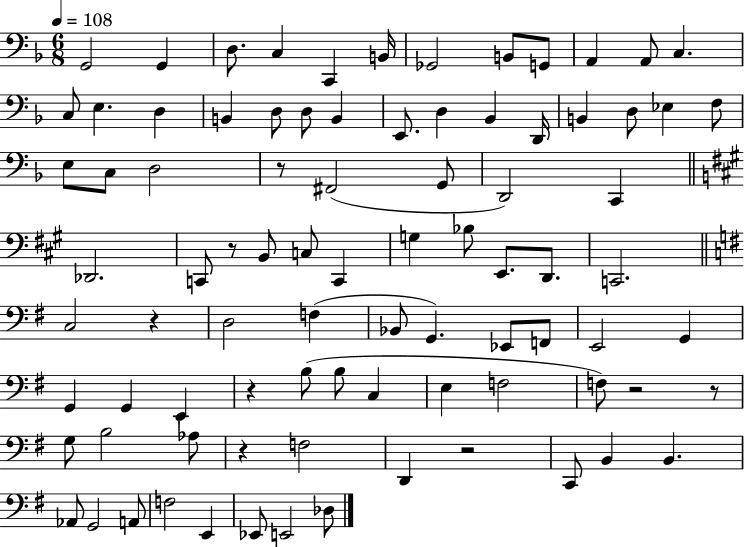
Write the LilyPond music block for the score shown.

{
  \clef bass
  \numericTimeSignature
  \time 6/8
  \key f \major
  \tempo 4 = 108
  g,2 g,4 | d8. c4 c,4 b,16 | ges,2 b,8 g,8 | a,4 a,8 c4. | \break c8 e4. d4 | b,4 d8 d8 b,4 | e,8. d4 bes,4 d,16 | b,4 d8 ees4 f8 | \break e8 c8 d2 | r8 fis,2( g,8 | d,2) c,4 | \bar "||" \break \key a \major des,2. | c,8 r8 b,8 c8 c,4 | g4 bes8 e,8. d,8. | c,2. | \break \bar "||" \break \key g \major c2 r4 | d2 f4( | bes,8 g,4.) ees,8 f,8 | e,2 g,4 | \break g,4 g,4 e,4 | r4 b8( b8 c4 | e4 f2 | f8) r2 r8 | \break g8 b2 aes8 | r4 f2 | d,4 r2 | c,8 b,4 b,4. | \break aes,8 g,2 a,8 | f2 e,4 | ees,8 e,2 des8 | \bar "|."
}